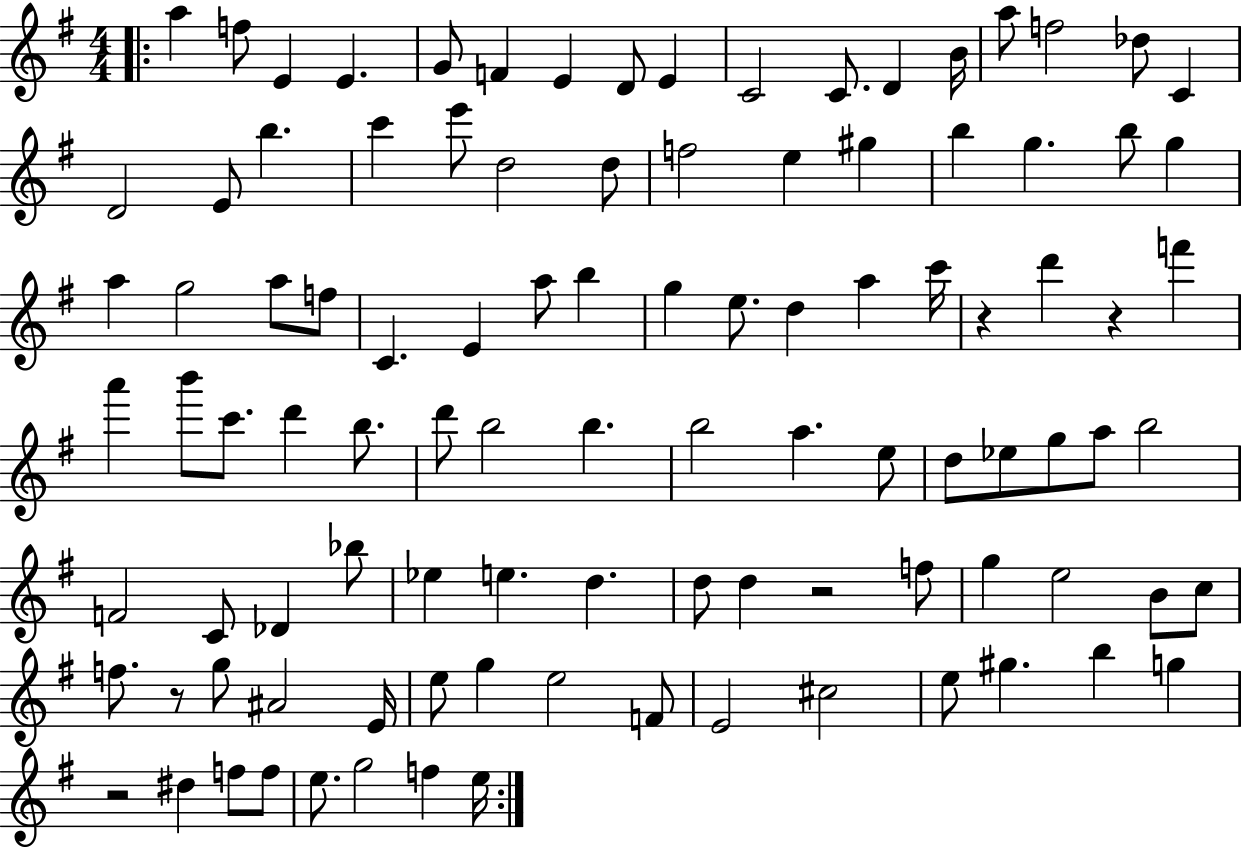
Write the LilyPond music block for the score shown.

{
  \clef treble
  \numericTimeSignature
  \time 4/4
  \key g \major
  \repeat volta 2 { \bar ".|:" a''4 f''8 e'4 e'4. | g'8 f'4 e'4 d'8 e'4 | c'2 c'8. d'4 b'16 | a''8 f''2 des''8 c'4 | \break d'2 e'8 b''4. | c'''4 e'''8 d''2 d''8 | f''2 e''4 gis''4 | b''4 g''4. b''8 g''4 | \break a''4 g''2 a''8 f''8 | c'4. e'4 a''8 b''4 | g''4 e''8. d''4 a''4 c'''16 | r4 d'''4 r4 f'''4 | \break a'''4 b'''8 c'''8. d'''4 b''8. | d'''8 b''2 b''4. | b''2 a''4. e''8 | d''8 ees''8 g''8 a''8 b''2 | \break f'2 c'8 des'4 bes''8 | ees''4 e''4. d''4. | d''8 d''4 r2 f''8 | g''4 e''2 b'8 c''8 | \break f''8. r8 g''8 ais'2 e'16 | e''8 g''4 e''2 f'8 | e'2 cis''2 | e''8 gis''4. b''4 g''4 | \break r2 dis''4 f''8 f''8 | e''8. g''2 f''4 e''16 | }
}